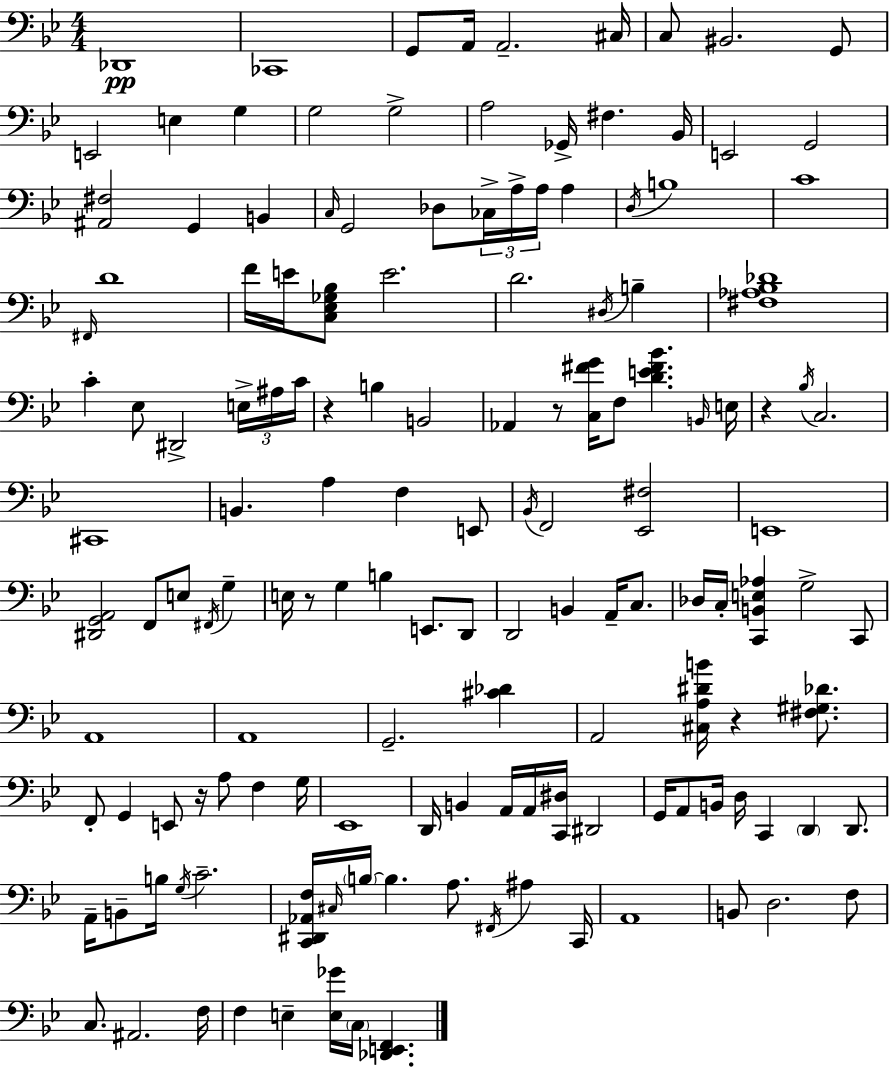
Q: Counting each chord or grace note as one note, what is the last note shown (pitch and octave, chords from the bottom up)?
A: [Db2,E2,F2]